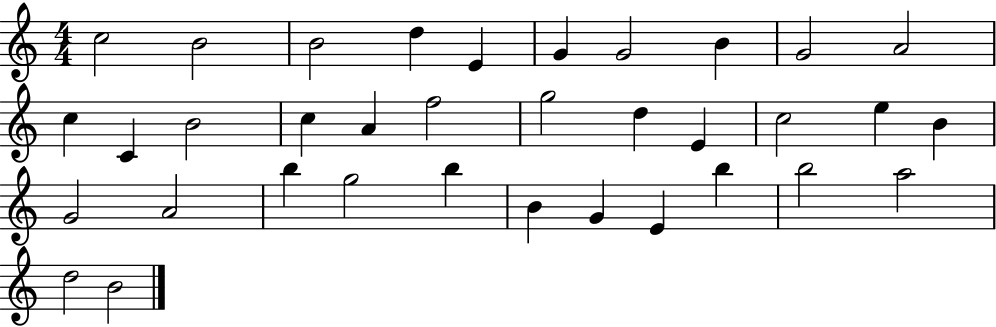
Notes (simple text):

C5/h B4/h B4/h D5/q E4/q G4/q G4/h B4/q G4/h A4/h C5/q C4/q B4/h C5/q A4/q F5/h G5/h D5/q E4/q C5/h E5/q B4/q G4/h A4/h B5/q G5/h B5/q B4/q G4/q E4/q B5/q B5/h A5/h D5/h B4/h